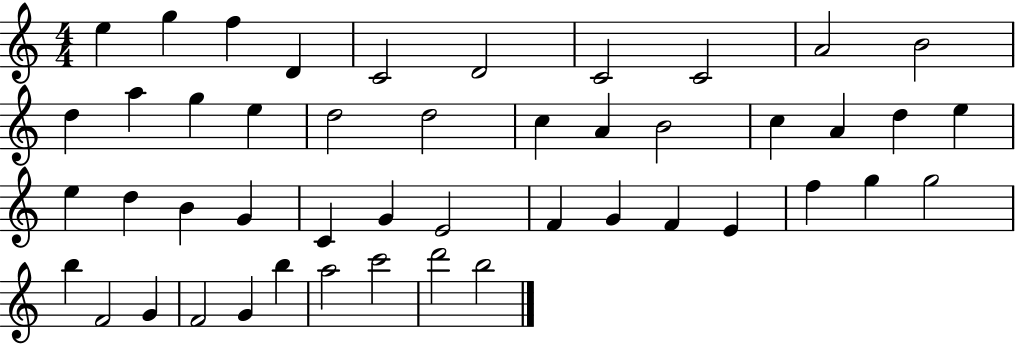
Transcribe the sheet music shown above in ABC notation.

X:1
T:
M:4/4
L:1/8
K:C
e2 g2 f2 D2 | C4 D4 | C4 C4 | A4 B4 |
d2 a2 g2 e2 | d4 d4 | c2 A2 B4 | c2 A2 d2 e2 |
e2 d2 B2 G2 | C2 G2 E4 | F2 G2 F2 E2 | f2 g2 g4 |
b2 F4 G2 | F4 G2 b2 | a4 c'4 | d'4 b4 |]